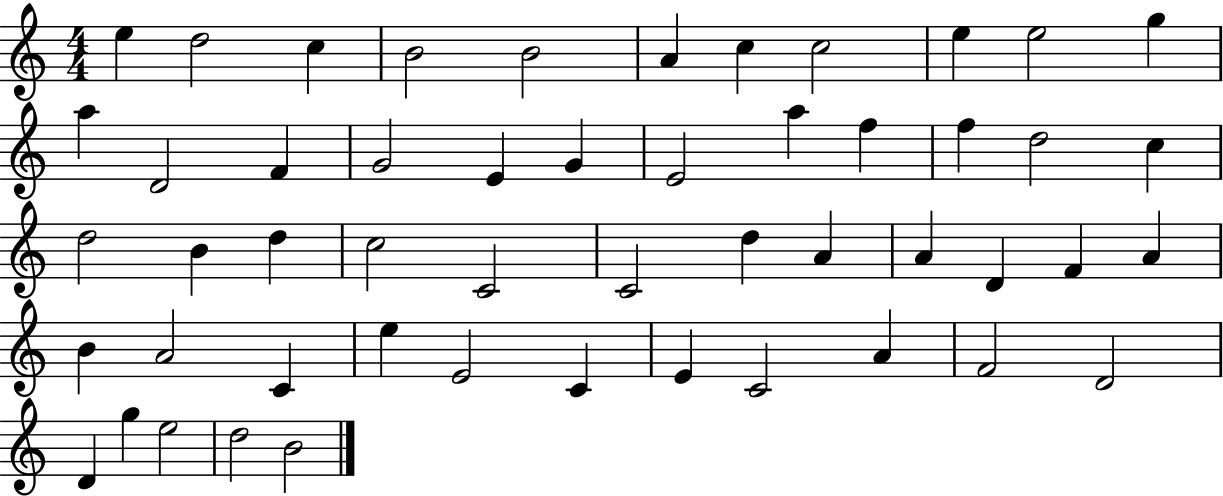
{
  \clef treble
  \numericTimeSignature
  \time 4/4
  \key c \major
  e''4 d''2 c''4 | b'2 b'2 | a'4 c''4 c''2 | e''4 e''2 g''4 | \break a''4 d'2 f'4 | g'2 e'4 g'4 | e'2 a''4 f''4 | f''4 d''2 c''4 | \break d''2 b'4 d''4 | c''2 c'2 | c'2 d''4 a'4 | a'4 d'4 f'4 a'4 | \break b'4 a'2 c'4 | e''4 e'2 c'4 | e'4 c'2 a'4 | f'2 d'2 | \break d'4 g''4 e''2 | d''2 b'2 | \bar "|."
}